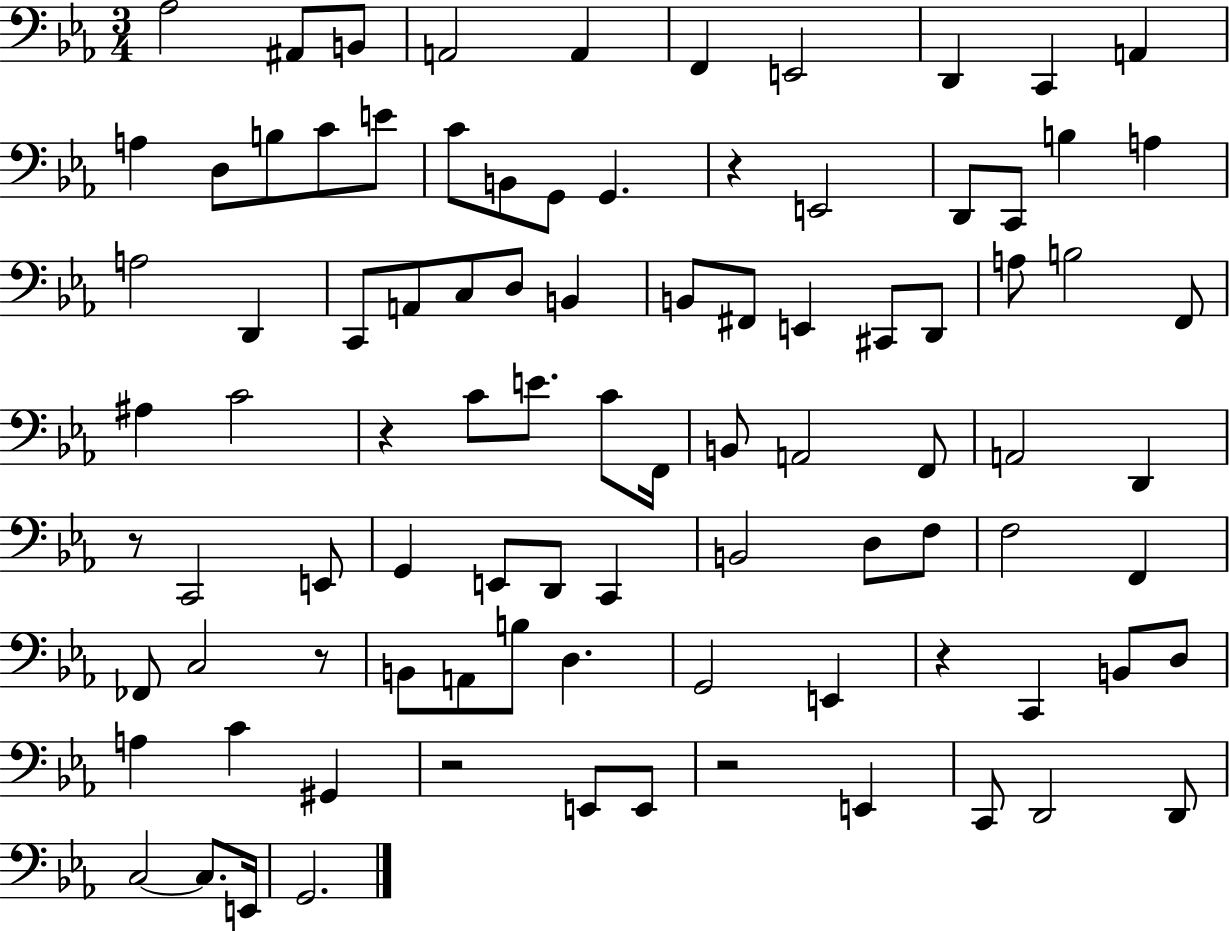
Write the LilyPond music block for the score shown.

{
  \clef bass
  \numericTimeSignature
  \time 3/4
  \key ees \major
  aes2 ais,8 b,8 | a,2 a,4 | f,4 e,2 | d,4 c,4 a,4 | \break a4 d8 b8 c'8 e'8 | c'8 b,8 g,8 g,4. | r4 e,2 | d,8 c,8 b4 a4 | \break a2 d,4 | c,8 a,8 c8 d8 b,4 | b,8 fis,8 e,4 cis,8 d,8 | a8 b2 f,8 | \break ais4 c'2 | r4 c'8 e'8. c'8 f,16 | b,8 a,2 f,8 | a,2 d,4 | \break r8 c,2 e,8 | g,4 e,8 d,8 c,4 | b,2 d8 f8 | f2 f,4 | \break fes,8 c2 r8 | b,8 a,8 b8 d4. | g,2 e,4 | r4 c,4 b,8 d8 | \break a4 c'4 gis,4 | r2 e,8 e,8 | r2 e,4 | c,8 d,2 d,8 | \break c2~ c8. e,16 | g,2. | \bar "|."
}